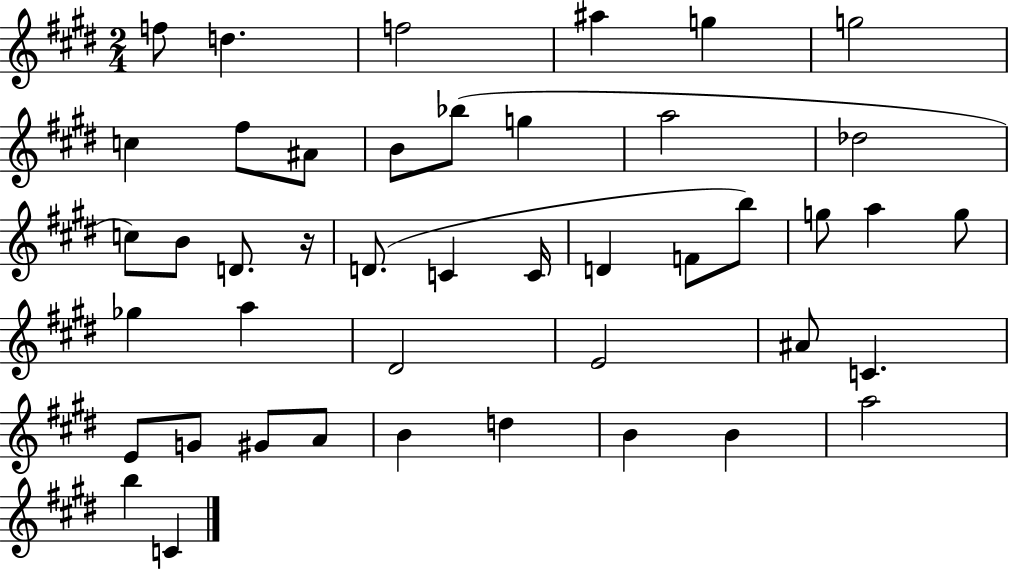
F5/e D5/q. F5/h A#5/q G5/q G5/h C5/q F#5/e A#4/e B4/e Bb5/e G5/q A5/h Db5/h C5/e B4/e D4/e. R/s D4/e. C4/q C4/s D4/q F4/e B5/e G5/e A5/q G5/e Gb5/q A5/q D#4/h E4/h A#4/e C4/q. E4/e G4/e G#4/e A4/e B4/q D5/q B4/q B4/q A5/h B5/q C4/q